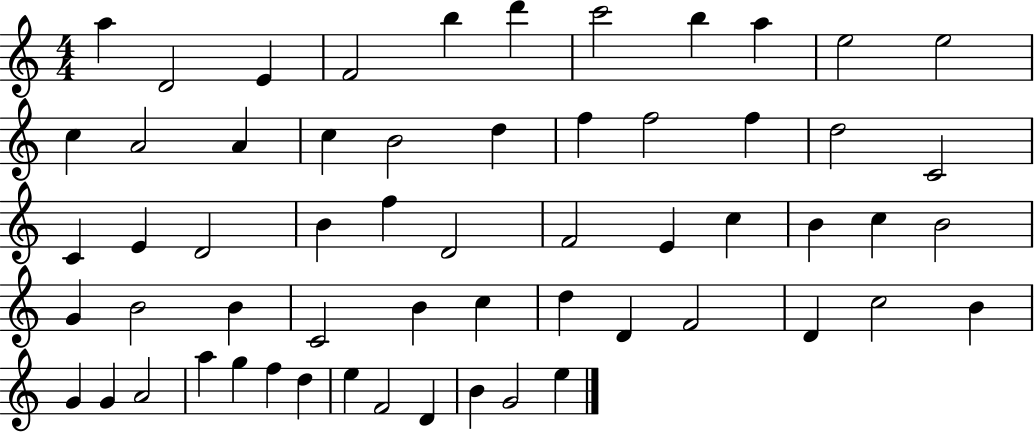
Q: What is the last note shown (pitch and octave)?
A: E5